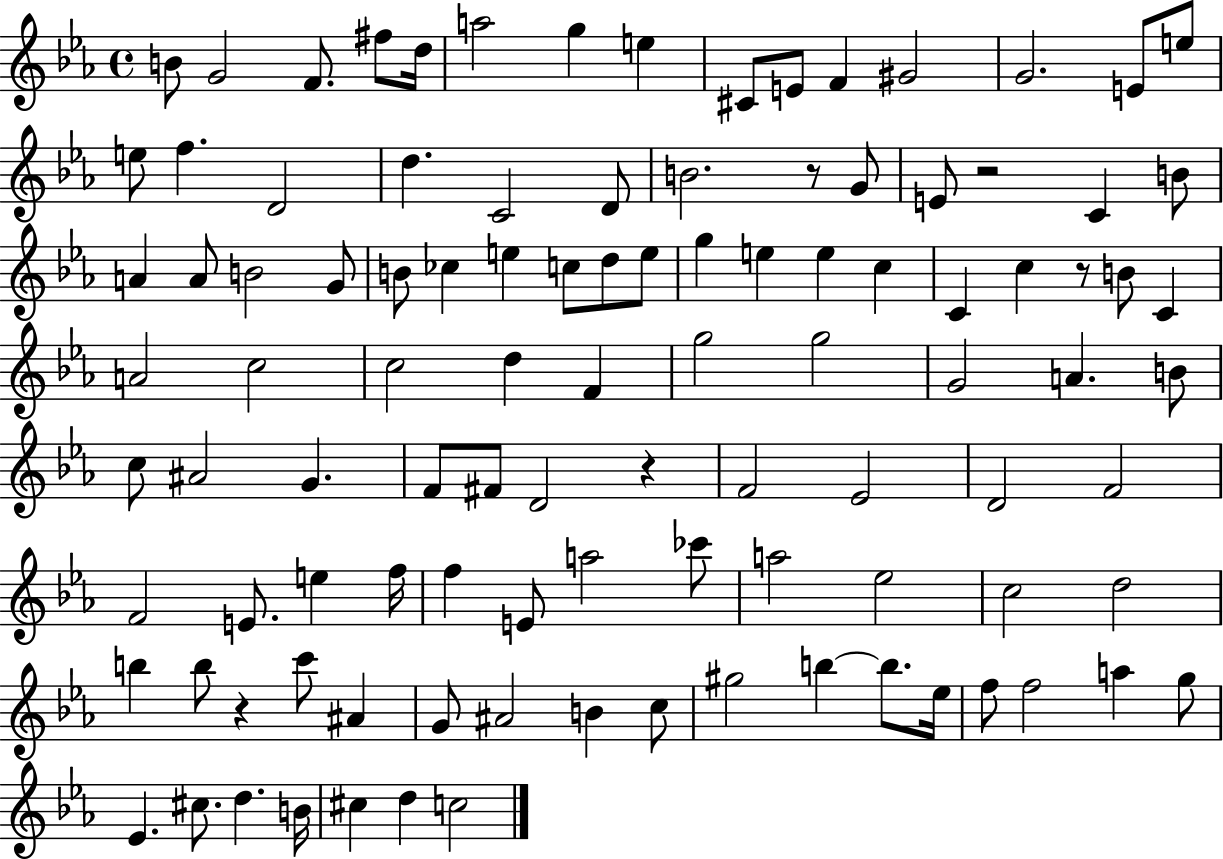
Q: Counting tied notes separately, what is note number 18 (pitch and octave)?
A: D4